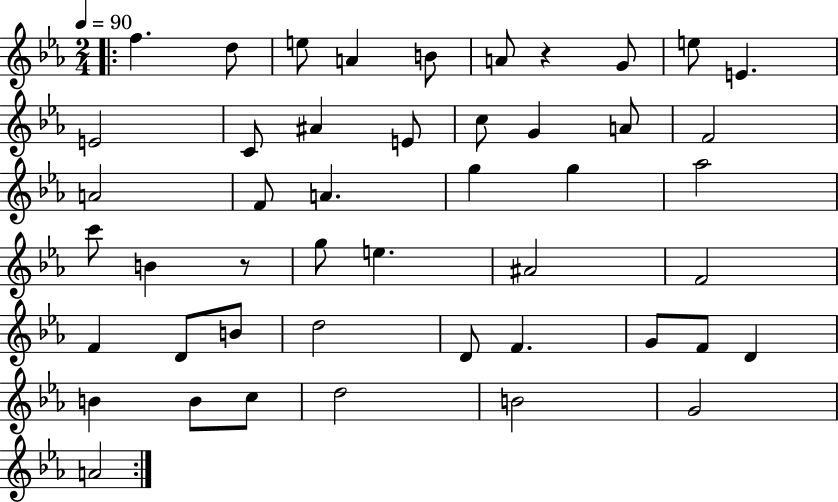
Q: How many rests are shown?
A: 2